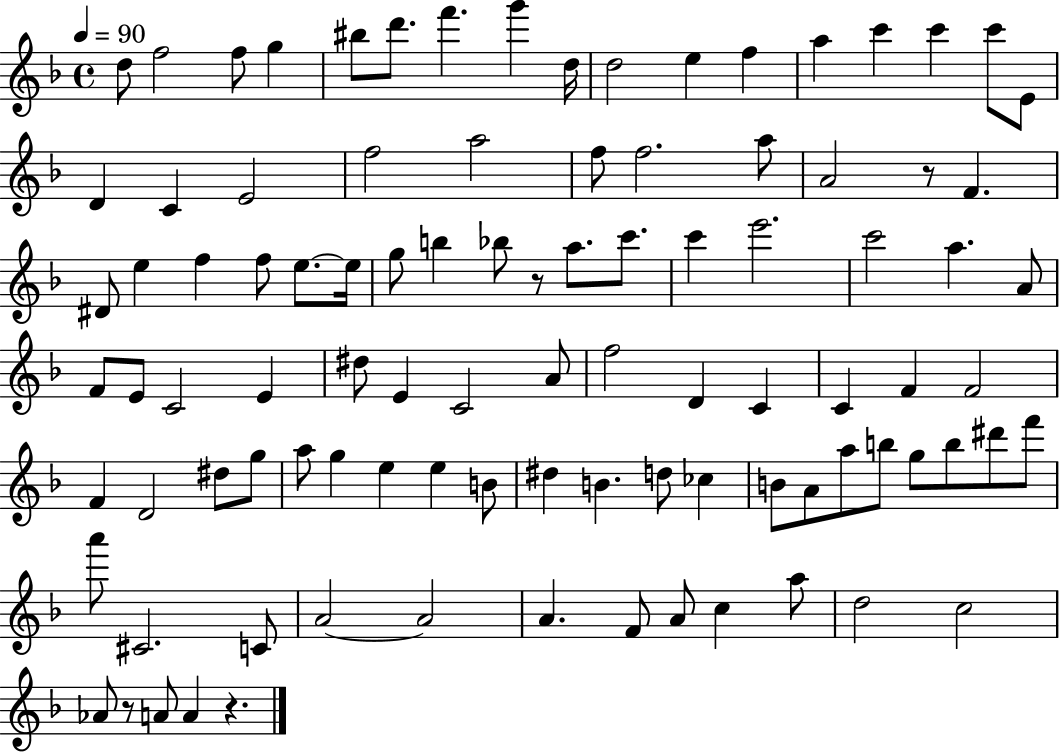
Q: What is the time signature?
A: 4/4